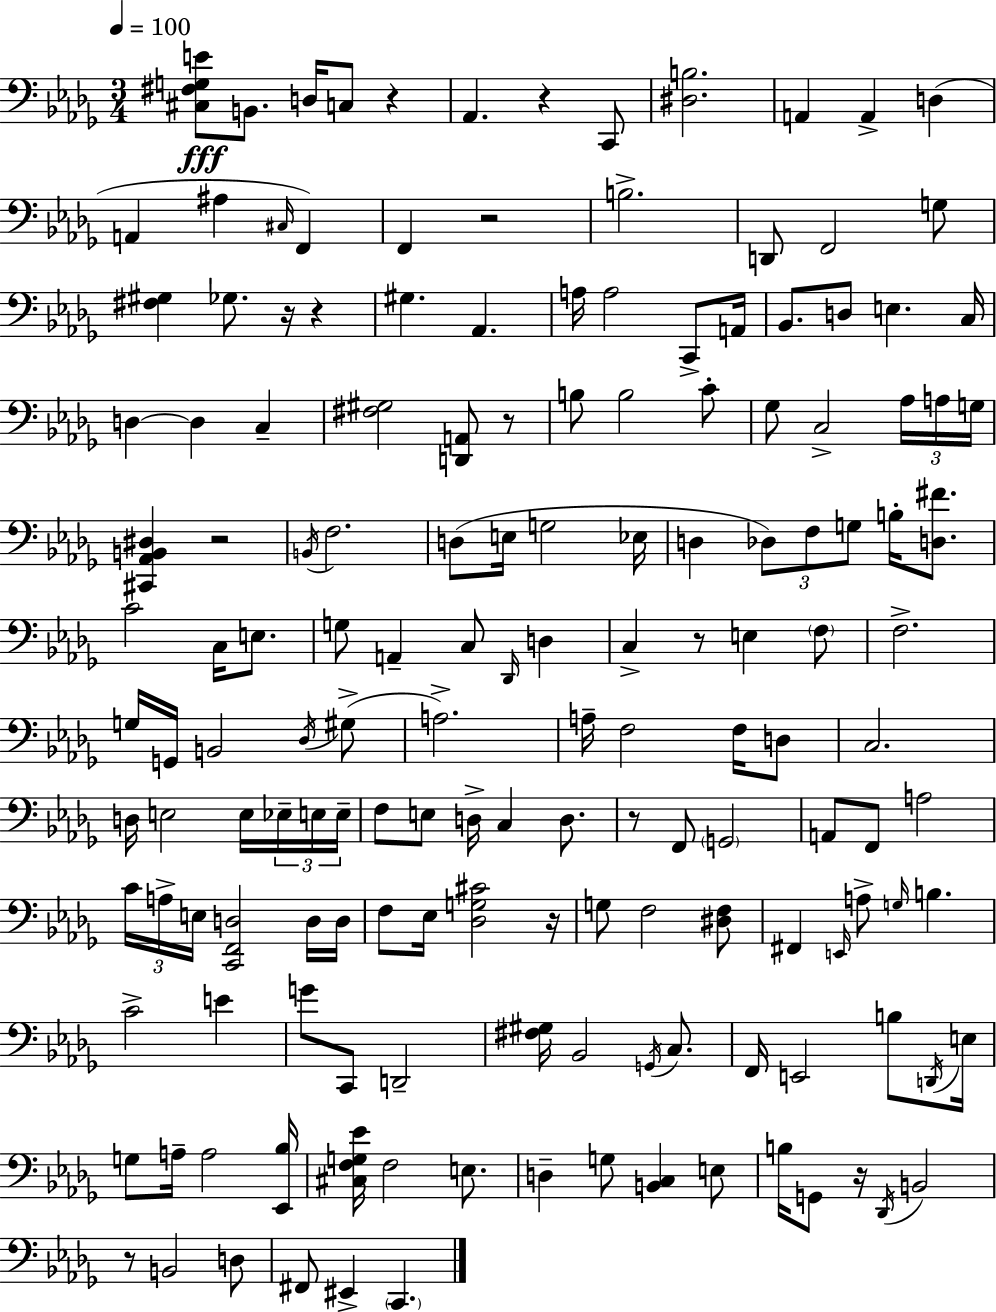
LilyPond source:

{
  \clef bass
  \numericTimeSignature
  \time 3/4
  \key bes \minor
  \tempo 4 = 100
  <cis fis g e'>8\fff b,8. d16 c8 r4 | aes,4. r4 c,8 | <dis b>2. | a,4 a,4-> d4( | \break a,4 ais4 \grace { cis16 } f,4) | f,4 r2 | b2.-> | d,8 f,2 g8 | \break <fis gis>4 ges8. r16 r4 | gis4. aes,4. | a16 a2 c,8-> a,16 | bes,8. d8 e4. c16 | \break d4~ d4 c4-- | <fis gis>2 <d, a,>8 r8 | b8 b2 c'8-. | ges8 c2-> \tuplet 3/2 { aes16 a16 g16 } | \break <cis, aes, b, dis>4 r2 | \acciaccatura { b,16 } f2. | d8( e16 g2 ees16 | d4 \tuplet 3/2 { des8) f8 g8 } b16-. <d fis'>8. | \break c'2 c16 e8. | g8 a,4-- c8 \grace { des,16 } d4 | c4-> r8 e4 \parenthesize f8 | f2.-> | \break g16 g,16 b,2 \acciaccatura { des16 }( gis8-> | a2.->) | a16-- f2 f16 d8 | c2. | \break d16 e2 e16 \tuplet 3/2 { ees16-- e16 e16-- } | f8 e8 d16-> c4 d8. | r8 f,8 \parenthesize g,2 | a,8 f,8 a2 | \break \tuplet 3/2 { c'16 a16-> e16 } <c, f, d>2 d16 d16 | f8 ees16 <des g cis'>2 r16 | g8 f2 <dis f>8 | fis,4 \grace { e,16 } a8-> \grace { g16 } b4. | \break c'2-> e'4 | g'8 c,8 d,2-- | <fis gis>16 bes,2 \acciaccatura { g,16 } c8. | f,16 e,2 b8 \acciaccatura { d,16 } e16 | \break g8 a16-- a2 <ees, bes>16 | <cis f g ees'>16 f2 e8. | d4-- g8 <b, c>4 e8 | b16 g,8 r16 \acciaccatura { des,16 } b,2 | \break r8 b,2 d8 | fis,8 eis,4-> \parenthesize c,4. | \bar "|."
}